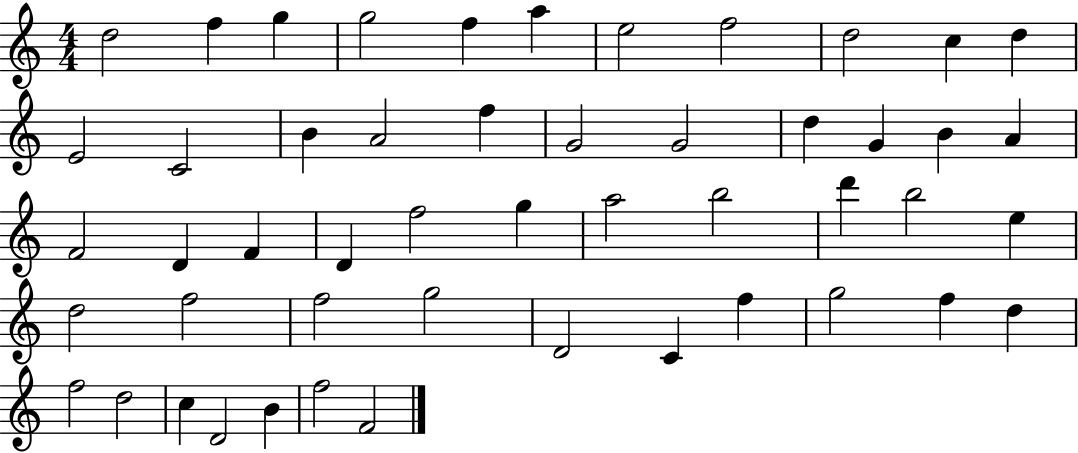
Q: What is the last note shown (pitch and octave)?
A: F4